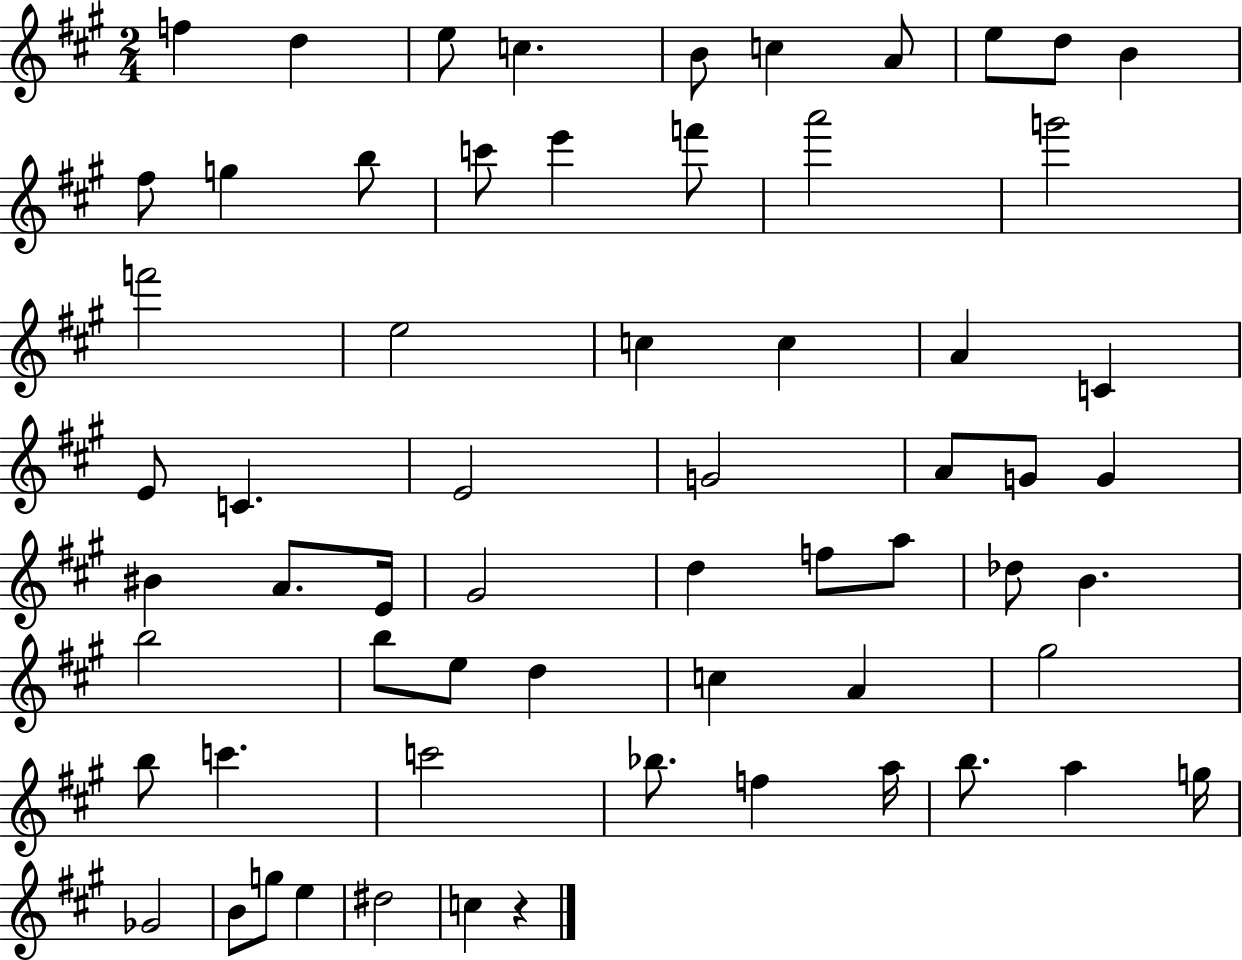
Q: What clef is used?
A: treble